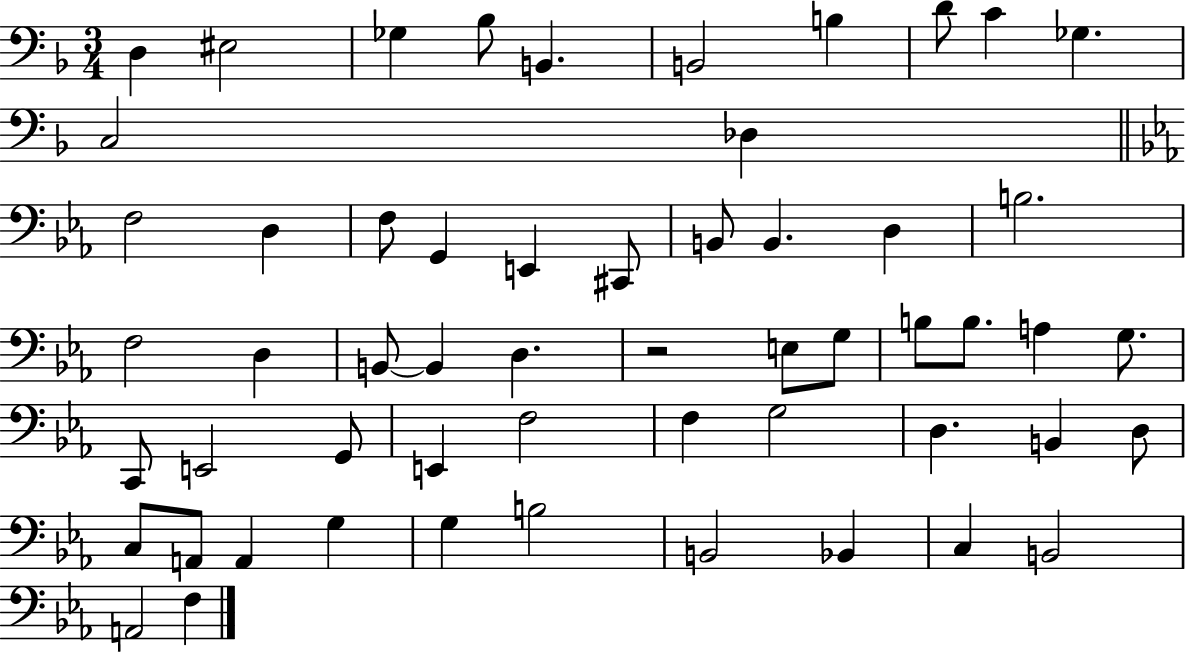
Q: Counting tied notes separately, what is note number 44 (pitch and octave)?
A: C3